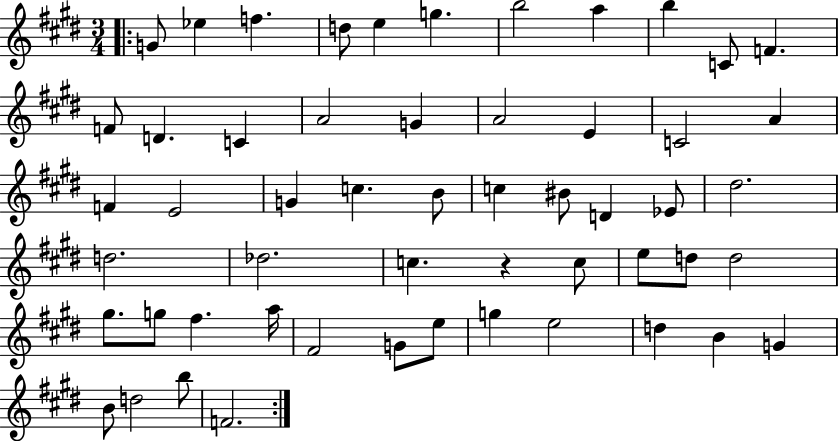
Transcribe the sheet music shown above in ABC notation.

X:1
T:
M:3/4
L:1/8
K:E
|: =G _e2 =f3 | =d e2 =g3 | b4 a2 | b2 =C =F3 |
=F =D3 =C2 | A4 =G2 | A4 E2 | =C4 A2 |
=F2 E4 | =G2 =c3 B | =c2 ^B =D2 _E | d6 |
=d6 | _d6 | =c3 z2 =c | e =d =d4 |
g3/2 =g f3 a/2 | F4 =G e | =g2 e4 | =d2 B2 =G2 |
B =d4 b | =F6 :|